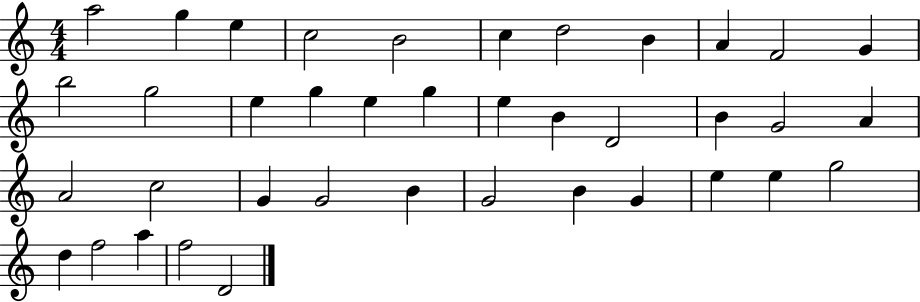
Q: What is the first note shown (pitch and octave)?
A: A5